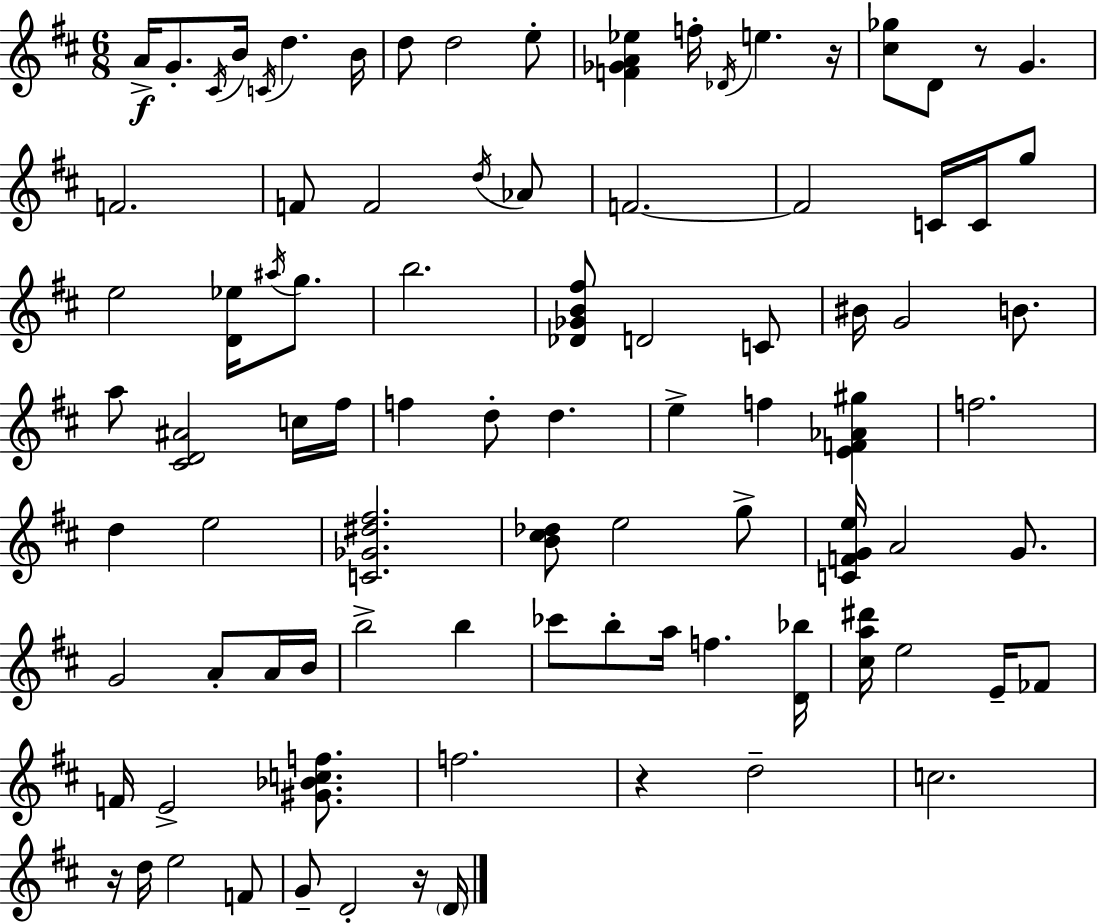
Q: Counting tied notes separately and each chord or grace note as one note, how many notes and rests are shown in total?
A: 90